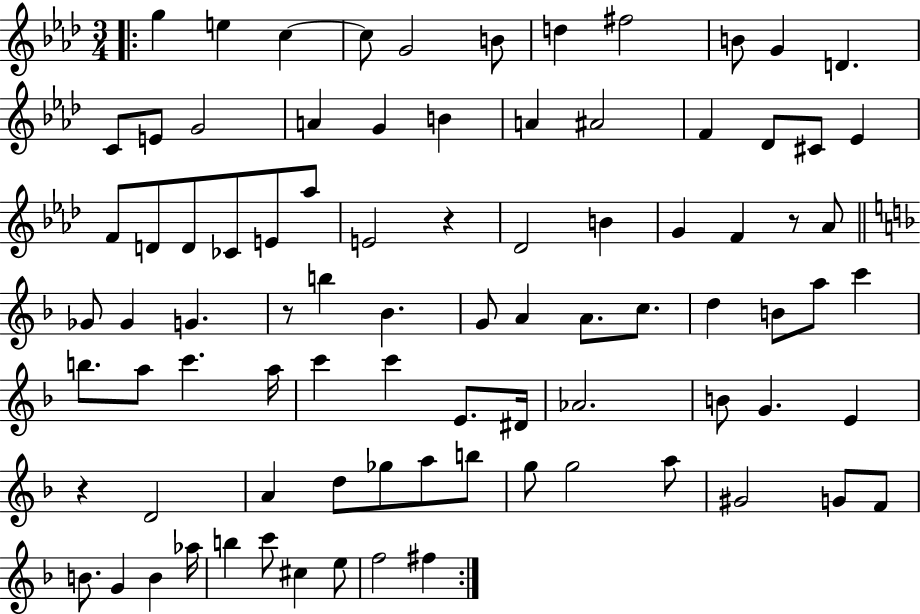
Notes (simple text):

G5/q E5/q C5/q C5/e G4/h B4/e D5/q F#5/h B4/e G4/q D4/q. C4/e E4/e G4/h A4/q G4/q B4/q A4/q A#4/h F4/q Db4/e C#4/e Eb4/q F4/e D4/e D4/e Cb4/e E4/e Ab5/e E4/h R/q Db4/h B4/q G4/q F4/q R/e Ab4/e Gb4/e Gb4/q G4/q. R/e B5/q Bb4/q. G4/e A4/q A4/e. C5/e. D5/q B4/e A5/e C6/q B5/e. A5/e C6/q. A5/s C6/q C6/q E4/e. D#4/s Ab4/h. B4/e G4/q. E4/q R/q D4/h A4/q D5/e Gb5/e A5/e B5/e G5/e G5/h A5/e G#4/h G4/e F4/e B4/e. G4/q B4/q Ab5/s B5/q C6/e C#5/q E5/e F5/h F#5/q